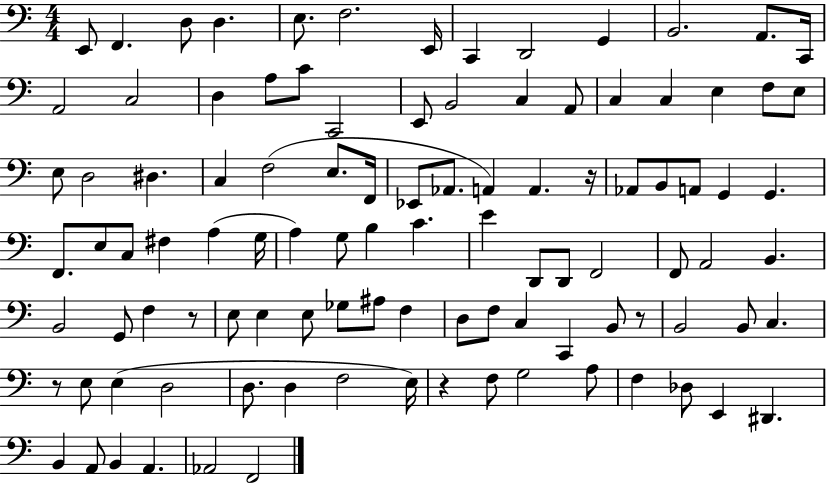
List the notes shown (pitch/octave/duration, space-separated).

E2/e F2/q. D3/e D3/q. E3/e. F3/h. E2/s C2/q D2/h G2/q B2/h. A2/e. C2/s A2/h C3/h D3/q A3/e C4/e C2/h E2/e B2/h C3/q A2/e C3/q C3/q E3/q F3/e E3/e E3/e D3/h D#3/q. C3/q F3/h E3/e. F2/s Eb2/e Ab2/e. A2/q A2/q. R/s Ab2/e B2/e A2/e G2/q G2/q. F2/e. E3/e C3/e F#3/q A3/q G3/s A3/q G3/e B3/q C4/q. E4/q D2/e D2/e F2/h F2/e A2/h B2/q. B2/h G2/e F3/q R/e E3/e E3/q E3/e Gb3/e A#3/e F3/q D3/e F3/e C3/q C2/q B2/e R/e B2/h B2/e C3/q. R/e E3/e E3/q D3/h D3/e. D3/q F3/h E3/s R/q F3/e G3/h A3/e F3/q Db3/e E2/q D#2/q. B2/q A2/e B2/q A2/q. Ab2/h F2/h